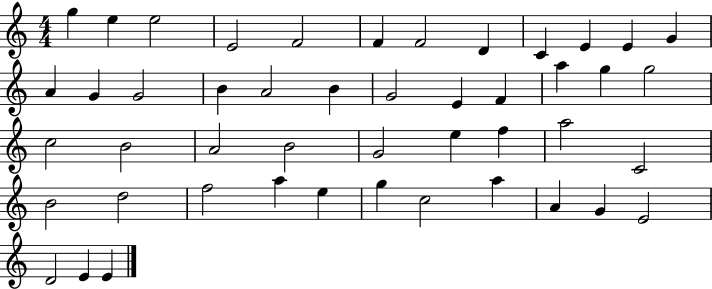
{
  \clef treble
  \numericTimeSignature
  \time 4/4
  \key c \major
  g''4 e''4 e''2 | e'2 f'2 | f'4 f'2 d'4 | c'4 e'4 e'4 g'4 | \break a'4 g'4 g'2 | b'4 a'2 b'4 | g'2 e'4 f'4 | a''4 g''4 g''2 | \break c''2 b'2 | a'2 b'2 | g'2 e''4 f''4 | a''2 c'2 | \break b'2 d''2 | f''2 a''4 e''4 | g''4 c''2 a''4 | a'4 g'4 e'2 | \break d'2 e'4 e'4 | \bar "|."
}